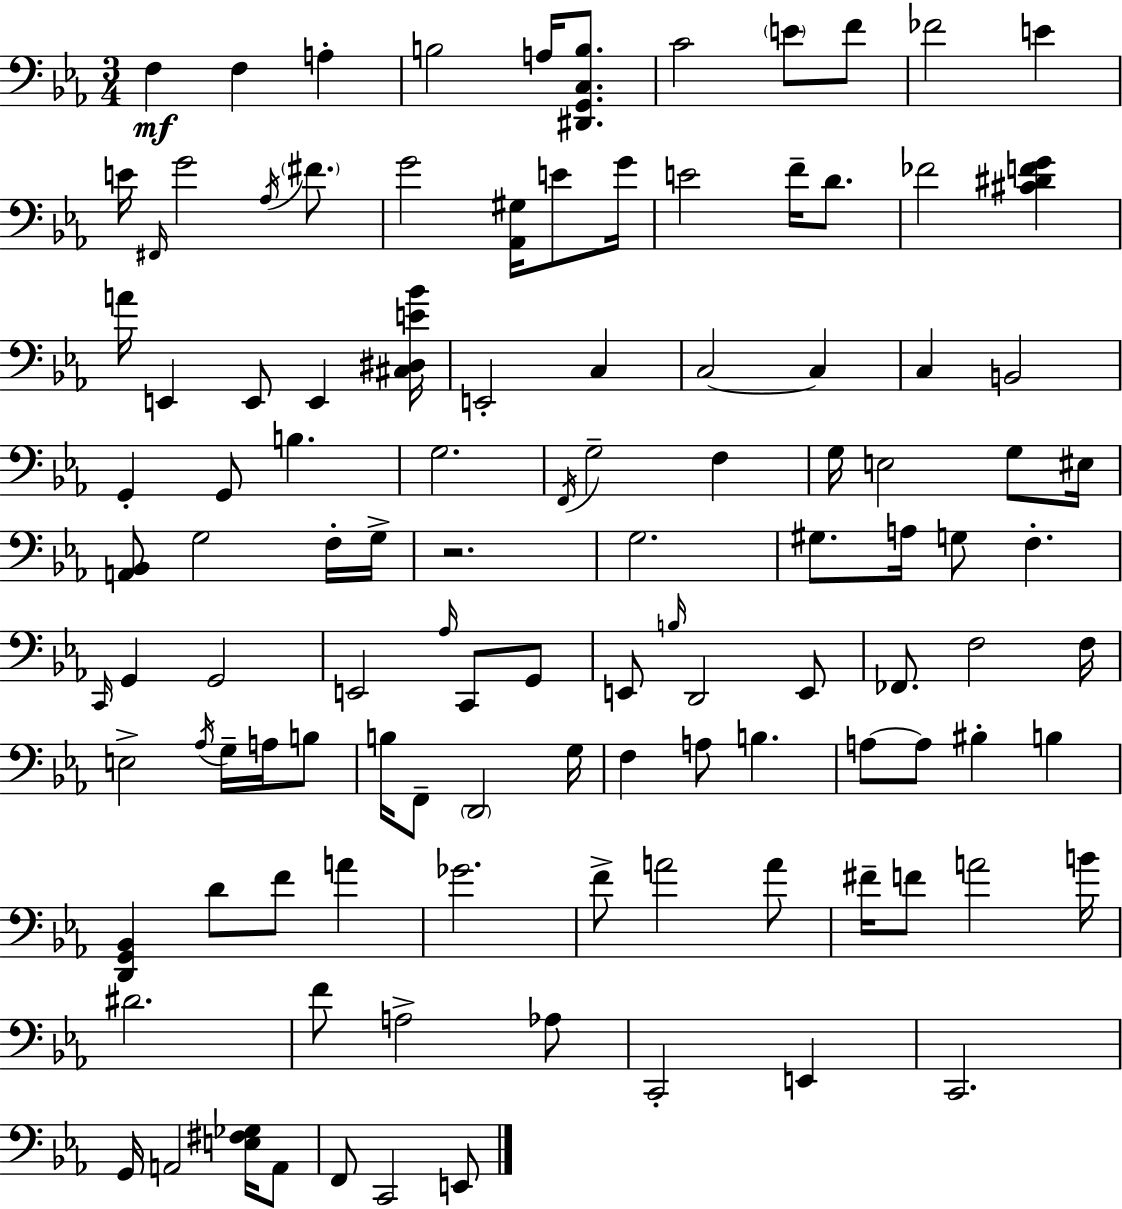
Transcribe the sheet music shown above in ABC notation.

X:1
T:
M:3/4
L:1/8
K:Eb clef=bass
!mf!F,2 F,2 .=A,2 | =B,4 =A,/2 [^D,,G,,C,=B,]3/2 | C4 =E F | _F4 =E2 |
=E/2 {^F,,/2} G4 {/A,/2} ^F3/2 | G4 [A,,^G,]/2 =E =G/2 | =E4 !tenuto!F/2 D3/2 | _F4 [^C^D=FG]2 |
=A/2 =E,,2 =E,, =E,,2 [^C,^D,=EB]/2 | .=E,,4 C,2 | C,4- C,2 | C,2 =B,,4 |
.G,,2 G,, =B,3 | G,6 | {/F,,/2} !tenuto!G,4 F,2 | G,/2 =E,4 G, ^E,/2 |
[=A,,B,,] G,4 .F,/2 !accent!G,/2 | z6 | G,6 | ^G,3/2 =A,/2 =G, .F,3 |
{C,,/2} G,,2 G,,4 | =E,,4 {A,/2} C,, G,, | =E,, {=B,/2} D,,4 =E,, | _F,,3/2 =F,4 =F,/2 |
!accent!=E,4 {/A,/2} !tenuto!G,/2 =A,/2 =B, | =B,/2 !tenuto!F,, D,,4 G,/2 | F,2 =A, =B,3 | =A,- =A, .^B,2 =B,2 |
[D,,G,,B,,]2 D F =A2 | _G6 | !accent!F =A4 =A | !tenuto!^F/2 =F =A4 =B/2 |
^D6 | F !accent!=A,4 _A, | .C,,4 =E,,2 | C,,6 |
G,,/2 =A,,4 [=E,^F,_G,]/2 =A,, | F,, C,,4 =E,, |]